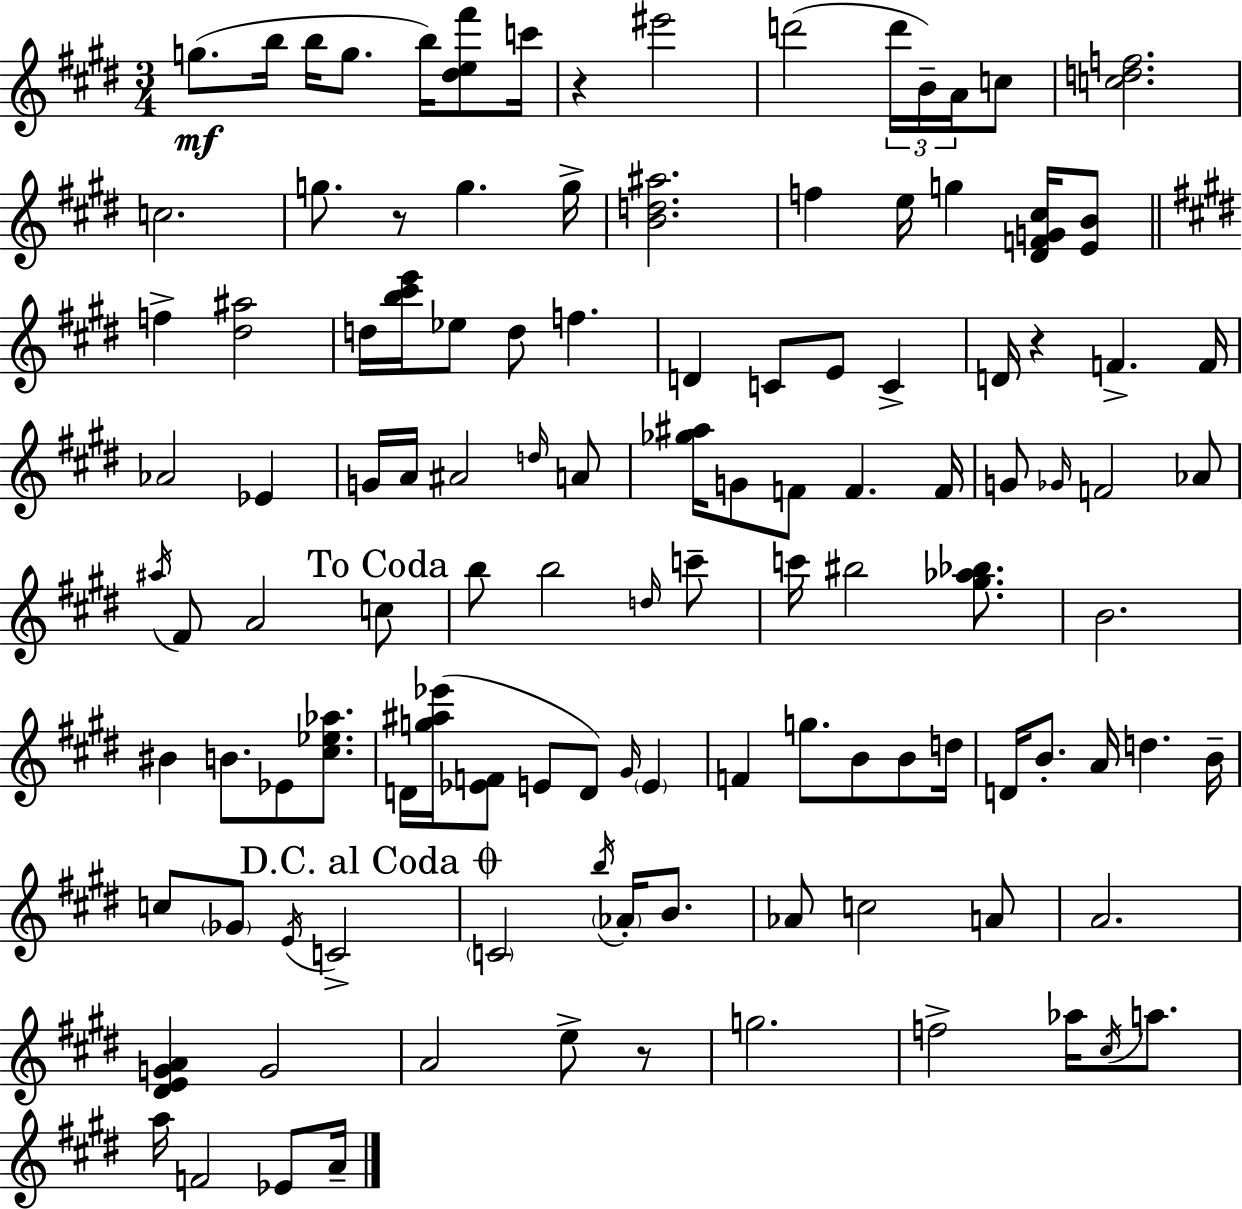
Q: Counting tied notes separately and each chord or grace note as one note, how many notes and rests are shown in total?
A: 116